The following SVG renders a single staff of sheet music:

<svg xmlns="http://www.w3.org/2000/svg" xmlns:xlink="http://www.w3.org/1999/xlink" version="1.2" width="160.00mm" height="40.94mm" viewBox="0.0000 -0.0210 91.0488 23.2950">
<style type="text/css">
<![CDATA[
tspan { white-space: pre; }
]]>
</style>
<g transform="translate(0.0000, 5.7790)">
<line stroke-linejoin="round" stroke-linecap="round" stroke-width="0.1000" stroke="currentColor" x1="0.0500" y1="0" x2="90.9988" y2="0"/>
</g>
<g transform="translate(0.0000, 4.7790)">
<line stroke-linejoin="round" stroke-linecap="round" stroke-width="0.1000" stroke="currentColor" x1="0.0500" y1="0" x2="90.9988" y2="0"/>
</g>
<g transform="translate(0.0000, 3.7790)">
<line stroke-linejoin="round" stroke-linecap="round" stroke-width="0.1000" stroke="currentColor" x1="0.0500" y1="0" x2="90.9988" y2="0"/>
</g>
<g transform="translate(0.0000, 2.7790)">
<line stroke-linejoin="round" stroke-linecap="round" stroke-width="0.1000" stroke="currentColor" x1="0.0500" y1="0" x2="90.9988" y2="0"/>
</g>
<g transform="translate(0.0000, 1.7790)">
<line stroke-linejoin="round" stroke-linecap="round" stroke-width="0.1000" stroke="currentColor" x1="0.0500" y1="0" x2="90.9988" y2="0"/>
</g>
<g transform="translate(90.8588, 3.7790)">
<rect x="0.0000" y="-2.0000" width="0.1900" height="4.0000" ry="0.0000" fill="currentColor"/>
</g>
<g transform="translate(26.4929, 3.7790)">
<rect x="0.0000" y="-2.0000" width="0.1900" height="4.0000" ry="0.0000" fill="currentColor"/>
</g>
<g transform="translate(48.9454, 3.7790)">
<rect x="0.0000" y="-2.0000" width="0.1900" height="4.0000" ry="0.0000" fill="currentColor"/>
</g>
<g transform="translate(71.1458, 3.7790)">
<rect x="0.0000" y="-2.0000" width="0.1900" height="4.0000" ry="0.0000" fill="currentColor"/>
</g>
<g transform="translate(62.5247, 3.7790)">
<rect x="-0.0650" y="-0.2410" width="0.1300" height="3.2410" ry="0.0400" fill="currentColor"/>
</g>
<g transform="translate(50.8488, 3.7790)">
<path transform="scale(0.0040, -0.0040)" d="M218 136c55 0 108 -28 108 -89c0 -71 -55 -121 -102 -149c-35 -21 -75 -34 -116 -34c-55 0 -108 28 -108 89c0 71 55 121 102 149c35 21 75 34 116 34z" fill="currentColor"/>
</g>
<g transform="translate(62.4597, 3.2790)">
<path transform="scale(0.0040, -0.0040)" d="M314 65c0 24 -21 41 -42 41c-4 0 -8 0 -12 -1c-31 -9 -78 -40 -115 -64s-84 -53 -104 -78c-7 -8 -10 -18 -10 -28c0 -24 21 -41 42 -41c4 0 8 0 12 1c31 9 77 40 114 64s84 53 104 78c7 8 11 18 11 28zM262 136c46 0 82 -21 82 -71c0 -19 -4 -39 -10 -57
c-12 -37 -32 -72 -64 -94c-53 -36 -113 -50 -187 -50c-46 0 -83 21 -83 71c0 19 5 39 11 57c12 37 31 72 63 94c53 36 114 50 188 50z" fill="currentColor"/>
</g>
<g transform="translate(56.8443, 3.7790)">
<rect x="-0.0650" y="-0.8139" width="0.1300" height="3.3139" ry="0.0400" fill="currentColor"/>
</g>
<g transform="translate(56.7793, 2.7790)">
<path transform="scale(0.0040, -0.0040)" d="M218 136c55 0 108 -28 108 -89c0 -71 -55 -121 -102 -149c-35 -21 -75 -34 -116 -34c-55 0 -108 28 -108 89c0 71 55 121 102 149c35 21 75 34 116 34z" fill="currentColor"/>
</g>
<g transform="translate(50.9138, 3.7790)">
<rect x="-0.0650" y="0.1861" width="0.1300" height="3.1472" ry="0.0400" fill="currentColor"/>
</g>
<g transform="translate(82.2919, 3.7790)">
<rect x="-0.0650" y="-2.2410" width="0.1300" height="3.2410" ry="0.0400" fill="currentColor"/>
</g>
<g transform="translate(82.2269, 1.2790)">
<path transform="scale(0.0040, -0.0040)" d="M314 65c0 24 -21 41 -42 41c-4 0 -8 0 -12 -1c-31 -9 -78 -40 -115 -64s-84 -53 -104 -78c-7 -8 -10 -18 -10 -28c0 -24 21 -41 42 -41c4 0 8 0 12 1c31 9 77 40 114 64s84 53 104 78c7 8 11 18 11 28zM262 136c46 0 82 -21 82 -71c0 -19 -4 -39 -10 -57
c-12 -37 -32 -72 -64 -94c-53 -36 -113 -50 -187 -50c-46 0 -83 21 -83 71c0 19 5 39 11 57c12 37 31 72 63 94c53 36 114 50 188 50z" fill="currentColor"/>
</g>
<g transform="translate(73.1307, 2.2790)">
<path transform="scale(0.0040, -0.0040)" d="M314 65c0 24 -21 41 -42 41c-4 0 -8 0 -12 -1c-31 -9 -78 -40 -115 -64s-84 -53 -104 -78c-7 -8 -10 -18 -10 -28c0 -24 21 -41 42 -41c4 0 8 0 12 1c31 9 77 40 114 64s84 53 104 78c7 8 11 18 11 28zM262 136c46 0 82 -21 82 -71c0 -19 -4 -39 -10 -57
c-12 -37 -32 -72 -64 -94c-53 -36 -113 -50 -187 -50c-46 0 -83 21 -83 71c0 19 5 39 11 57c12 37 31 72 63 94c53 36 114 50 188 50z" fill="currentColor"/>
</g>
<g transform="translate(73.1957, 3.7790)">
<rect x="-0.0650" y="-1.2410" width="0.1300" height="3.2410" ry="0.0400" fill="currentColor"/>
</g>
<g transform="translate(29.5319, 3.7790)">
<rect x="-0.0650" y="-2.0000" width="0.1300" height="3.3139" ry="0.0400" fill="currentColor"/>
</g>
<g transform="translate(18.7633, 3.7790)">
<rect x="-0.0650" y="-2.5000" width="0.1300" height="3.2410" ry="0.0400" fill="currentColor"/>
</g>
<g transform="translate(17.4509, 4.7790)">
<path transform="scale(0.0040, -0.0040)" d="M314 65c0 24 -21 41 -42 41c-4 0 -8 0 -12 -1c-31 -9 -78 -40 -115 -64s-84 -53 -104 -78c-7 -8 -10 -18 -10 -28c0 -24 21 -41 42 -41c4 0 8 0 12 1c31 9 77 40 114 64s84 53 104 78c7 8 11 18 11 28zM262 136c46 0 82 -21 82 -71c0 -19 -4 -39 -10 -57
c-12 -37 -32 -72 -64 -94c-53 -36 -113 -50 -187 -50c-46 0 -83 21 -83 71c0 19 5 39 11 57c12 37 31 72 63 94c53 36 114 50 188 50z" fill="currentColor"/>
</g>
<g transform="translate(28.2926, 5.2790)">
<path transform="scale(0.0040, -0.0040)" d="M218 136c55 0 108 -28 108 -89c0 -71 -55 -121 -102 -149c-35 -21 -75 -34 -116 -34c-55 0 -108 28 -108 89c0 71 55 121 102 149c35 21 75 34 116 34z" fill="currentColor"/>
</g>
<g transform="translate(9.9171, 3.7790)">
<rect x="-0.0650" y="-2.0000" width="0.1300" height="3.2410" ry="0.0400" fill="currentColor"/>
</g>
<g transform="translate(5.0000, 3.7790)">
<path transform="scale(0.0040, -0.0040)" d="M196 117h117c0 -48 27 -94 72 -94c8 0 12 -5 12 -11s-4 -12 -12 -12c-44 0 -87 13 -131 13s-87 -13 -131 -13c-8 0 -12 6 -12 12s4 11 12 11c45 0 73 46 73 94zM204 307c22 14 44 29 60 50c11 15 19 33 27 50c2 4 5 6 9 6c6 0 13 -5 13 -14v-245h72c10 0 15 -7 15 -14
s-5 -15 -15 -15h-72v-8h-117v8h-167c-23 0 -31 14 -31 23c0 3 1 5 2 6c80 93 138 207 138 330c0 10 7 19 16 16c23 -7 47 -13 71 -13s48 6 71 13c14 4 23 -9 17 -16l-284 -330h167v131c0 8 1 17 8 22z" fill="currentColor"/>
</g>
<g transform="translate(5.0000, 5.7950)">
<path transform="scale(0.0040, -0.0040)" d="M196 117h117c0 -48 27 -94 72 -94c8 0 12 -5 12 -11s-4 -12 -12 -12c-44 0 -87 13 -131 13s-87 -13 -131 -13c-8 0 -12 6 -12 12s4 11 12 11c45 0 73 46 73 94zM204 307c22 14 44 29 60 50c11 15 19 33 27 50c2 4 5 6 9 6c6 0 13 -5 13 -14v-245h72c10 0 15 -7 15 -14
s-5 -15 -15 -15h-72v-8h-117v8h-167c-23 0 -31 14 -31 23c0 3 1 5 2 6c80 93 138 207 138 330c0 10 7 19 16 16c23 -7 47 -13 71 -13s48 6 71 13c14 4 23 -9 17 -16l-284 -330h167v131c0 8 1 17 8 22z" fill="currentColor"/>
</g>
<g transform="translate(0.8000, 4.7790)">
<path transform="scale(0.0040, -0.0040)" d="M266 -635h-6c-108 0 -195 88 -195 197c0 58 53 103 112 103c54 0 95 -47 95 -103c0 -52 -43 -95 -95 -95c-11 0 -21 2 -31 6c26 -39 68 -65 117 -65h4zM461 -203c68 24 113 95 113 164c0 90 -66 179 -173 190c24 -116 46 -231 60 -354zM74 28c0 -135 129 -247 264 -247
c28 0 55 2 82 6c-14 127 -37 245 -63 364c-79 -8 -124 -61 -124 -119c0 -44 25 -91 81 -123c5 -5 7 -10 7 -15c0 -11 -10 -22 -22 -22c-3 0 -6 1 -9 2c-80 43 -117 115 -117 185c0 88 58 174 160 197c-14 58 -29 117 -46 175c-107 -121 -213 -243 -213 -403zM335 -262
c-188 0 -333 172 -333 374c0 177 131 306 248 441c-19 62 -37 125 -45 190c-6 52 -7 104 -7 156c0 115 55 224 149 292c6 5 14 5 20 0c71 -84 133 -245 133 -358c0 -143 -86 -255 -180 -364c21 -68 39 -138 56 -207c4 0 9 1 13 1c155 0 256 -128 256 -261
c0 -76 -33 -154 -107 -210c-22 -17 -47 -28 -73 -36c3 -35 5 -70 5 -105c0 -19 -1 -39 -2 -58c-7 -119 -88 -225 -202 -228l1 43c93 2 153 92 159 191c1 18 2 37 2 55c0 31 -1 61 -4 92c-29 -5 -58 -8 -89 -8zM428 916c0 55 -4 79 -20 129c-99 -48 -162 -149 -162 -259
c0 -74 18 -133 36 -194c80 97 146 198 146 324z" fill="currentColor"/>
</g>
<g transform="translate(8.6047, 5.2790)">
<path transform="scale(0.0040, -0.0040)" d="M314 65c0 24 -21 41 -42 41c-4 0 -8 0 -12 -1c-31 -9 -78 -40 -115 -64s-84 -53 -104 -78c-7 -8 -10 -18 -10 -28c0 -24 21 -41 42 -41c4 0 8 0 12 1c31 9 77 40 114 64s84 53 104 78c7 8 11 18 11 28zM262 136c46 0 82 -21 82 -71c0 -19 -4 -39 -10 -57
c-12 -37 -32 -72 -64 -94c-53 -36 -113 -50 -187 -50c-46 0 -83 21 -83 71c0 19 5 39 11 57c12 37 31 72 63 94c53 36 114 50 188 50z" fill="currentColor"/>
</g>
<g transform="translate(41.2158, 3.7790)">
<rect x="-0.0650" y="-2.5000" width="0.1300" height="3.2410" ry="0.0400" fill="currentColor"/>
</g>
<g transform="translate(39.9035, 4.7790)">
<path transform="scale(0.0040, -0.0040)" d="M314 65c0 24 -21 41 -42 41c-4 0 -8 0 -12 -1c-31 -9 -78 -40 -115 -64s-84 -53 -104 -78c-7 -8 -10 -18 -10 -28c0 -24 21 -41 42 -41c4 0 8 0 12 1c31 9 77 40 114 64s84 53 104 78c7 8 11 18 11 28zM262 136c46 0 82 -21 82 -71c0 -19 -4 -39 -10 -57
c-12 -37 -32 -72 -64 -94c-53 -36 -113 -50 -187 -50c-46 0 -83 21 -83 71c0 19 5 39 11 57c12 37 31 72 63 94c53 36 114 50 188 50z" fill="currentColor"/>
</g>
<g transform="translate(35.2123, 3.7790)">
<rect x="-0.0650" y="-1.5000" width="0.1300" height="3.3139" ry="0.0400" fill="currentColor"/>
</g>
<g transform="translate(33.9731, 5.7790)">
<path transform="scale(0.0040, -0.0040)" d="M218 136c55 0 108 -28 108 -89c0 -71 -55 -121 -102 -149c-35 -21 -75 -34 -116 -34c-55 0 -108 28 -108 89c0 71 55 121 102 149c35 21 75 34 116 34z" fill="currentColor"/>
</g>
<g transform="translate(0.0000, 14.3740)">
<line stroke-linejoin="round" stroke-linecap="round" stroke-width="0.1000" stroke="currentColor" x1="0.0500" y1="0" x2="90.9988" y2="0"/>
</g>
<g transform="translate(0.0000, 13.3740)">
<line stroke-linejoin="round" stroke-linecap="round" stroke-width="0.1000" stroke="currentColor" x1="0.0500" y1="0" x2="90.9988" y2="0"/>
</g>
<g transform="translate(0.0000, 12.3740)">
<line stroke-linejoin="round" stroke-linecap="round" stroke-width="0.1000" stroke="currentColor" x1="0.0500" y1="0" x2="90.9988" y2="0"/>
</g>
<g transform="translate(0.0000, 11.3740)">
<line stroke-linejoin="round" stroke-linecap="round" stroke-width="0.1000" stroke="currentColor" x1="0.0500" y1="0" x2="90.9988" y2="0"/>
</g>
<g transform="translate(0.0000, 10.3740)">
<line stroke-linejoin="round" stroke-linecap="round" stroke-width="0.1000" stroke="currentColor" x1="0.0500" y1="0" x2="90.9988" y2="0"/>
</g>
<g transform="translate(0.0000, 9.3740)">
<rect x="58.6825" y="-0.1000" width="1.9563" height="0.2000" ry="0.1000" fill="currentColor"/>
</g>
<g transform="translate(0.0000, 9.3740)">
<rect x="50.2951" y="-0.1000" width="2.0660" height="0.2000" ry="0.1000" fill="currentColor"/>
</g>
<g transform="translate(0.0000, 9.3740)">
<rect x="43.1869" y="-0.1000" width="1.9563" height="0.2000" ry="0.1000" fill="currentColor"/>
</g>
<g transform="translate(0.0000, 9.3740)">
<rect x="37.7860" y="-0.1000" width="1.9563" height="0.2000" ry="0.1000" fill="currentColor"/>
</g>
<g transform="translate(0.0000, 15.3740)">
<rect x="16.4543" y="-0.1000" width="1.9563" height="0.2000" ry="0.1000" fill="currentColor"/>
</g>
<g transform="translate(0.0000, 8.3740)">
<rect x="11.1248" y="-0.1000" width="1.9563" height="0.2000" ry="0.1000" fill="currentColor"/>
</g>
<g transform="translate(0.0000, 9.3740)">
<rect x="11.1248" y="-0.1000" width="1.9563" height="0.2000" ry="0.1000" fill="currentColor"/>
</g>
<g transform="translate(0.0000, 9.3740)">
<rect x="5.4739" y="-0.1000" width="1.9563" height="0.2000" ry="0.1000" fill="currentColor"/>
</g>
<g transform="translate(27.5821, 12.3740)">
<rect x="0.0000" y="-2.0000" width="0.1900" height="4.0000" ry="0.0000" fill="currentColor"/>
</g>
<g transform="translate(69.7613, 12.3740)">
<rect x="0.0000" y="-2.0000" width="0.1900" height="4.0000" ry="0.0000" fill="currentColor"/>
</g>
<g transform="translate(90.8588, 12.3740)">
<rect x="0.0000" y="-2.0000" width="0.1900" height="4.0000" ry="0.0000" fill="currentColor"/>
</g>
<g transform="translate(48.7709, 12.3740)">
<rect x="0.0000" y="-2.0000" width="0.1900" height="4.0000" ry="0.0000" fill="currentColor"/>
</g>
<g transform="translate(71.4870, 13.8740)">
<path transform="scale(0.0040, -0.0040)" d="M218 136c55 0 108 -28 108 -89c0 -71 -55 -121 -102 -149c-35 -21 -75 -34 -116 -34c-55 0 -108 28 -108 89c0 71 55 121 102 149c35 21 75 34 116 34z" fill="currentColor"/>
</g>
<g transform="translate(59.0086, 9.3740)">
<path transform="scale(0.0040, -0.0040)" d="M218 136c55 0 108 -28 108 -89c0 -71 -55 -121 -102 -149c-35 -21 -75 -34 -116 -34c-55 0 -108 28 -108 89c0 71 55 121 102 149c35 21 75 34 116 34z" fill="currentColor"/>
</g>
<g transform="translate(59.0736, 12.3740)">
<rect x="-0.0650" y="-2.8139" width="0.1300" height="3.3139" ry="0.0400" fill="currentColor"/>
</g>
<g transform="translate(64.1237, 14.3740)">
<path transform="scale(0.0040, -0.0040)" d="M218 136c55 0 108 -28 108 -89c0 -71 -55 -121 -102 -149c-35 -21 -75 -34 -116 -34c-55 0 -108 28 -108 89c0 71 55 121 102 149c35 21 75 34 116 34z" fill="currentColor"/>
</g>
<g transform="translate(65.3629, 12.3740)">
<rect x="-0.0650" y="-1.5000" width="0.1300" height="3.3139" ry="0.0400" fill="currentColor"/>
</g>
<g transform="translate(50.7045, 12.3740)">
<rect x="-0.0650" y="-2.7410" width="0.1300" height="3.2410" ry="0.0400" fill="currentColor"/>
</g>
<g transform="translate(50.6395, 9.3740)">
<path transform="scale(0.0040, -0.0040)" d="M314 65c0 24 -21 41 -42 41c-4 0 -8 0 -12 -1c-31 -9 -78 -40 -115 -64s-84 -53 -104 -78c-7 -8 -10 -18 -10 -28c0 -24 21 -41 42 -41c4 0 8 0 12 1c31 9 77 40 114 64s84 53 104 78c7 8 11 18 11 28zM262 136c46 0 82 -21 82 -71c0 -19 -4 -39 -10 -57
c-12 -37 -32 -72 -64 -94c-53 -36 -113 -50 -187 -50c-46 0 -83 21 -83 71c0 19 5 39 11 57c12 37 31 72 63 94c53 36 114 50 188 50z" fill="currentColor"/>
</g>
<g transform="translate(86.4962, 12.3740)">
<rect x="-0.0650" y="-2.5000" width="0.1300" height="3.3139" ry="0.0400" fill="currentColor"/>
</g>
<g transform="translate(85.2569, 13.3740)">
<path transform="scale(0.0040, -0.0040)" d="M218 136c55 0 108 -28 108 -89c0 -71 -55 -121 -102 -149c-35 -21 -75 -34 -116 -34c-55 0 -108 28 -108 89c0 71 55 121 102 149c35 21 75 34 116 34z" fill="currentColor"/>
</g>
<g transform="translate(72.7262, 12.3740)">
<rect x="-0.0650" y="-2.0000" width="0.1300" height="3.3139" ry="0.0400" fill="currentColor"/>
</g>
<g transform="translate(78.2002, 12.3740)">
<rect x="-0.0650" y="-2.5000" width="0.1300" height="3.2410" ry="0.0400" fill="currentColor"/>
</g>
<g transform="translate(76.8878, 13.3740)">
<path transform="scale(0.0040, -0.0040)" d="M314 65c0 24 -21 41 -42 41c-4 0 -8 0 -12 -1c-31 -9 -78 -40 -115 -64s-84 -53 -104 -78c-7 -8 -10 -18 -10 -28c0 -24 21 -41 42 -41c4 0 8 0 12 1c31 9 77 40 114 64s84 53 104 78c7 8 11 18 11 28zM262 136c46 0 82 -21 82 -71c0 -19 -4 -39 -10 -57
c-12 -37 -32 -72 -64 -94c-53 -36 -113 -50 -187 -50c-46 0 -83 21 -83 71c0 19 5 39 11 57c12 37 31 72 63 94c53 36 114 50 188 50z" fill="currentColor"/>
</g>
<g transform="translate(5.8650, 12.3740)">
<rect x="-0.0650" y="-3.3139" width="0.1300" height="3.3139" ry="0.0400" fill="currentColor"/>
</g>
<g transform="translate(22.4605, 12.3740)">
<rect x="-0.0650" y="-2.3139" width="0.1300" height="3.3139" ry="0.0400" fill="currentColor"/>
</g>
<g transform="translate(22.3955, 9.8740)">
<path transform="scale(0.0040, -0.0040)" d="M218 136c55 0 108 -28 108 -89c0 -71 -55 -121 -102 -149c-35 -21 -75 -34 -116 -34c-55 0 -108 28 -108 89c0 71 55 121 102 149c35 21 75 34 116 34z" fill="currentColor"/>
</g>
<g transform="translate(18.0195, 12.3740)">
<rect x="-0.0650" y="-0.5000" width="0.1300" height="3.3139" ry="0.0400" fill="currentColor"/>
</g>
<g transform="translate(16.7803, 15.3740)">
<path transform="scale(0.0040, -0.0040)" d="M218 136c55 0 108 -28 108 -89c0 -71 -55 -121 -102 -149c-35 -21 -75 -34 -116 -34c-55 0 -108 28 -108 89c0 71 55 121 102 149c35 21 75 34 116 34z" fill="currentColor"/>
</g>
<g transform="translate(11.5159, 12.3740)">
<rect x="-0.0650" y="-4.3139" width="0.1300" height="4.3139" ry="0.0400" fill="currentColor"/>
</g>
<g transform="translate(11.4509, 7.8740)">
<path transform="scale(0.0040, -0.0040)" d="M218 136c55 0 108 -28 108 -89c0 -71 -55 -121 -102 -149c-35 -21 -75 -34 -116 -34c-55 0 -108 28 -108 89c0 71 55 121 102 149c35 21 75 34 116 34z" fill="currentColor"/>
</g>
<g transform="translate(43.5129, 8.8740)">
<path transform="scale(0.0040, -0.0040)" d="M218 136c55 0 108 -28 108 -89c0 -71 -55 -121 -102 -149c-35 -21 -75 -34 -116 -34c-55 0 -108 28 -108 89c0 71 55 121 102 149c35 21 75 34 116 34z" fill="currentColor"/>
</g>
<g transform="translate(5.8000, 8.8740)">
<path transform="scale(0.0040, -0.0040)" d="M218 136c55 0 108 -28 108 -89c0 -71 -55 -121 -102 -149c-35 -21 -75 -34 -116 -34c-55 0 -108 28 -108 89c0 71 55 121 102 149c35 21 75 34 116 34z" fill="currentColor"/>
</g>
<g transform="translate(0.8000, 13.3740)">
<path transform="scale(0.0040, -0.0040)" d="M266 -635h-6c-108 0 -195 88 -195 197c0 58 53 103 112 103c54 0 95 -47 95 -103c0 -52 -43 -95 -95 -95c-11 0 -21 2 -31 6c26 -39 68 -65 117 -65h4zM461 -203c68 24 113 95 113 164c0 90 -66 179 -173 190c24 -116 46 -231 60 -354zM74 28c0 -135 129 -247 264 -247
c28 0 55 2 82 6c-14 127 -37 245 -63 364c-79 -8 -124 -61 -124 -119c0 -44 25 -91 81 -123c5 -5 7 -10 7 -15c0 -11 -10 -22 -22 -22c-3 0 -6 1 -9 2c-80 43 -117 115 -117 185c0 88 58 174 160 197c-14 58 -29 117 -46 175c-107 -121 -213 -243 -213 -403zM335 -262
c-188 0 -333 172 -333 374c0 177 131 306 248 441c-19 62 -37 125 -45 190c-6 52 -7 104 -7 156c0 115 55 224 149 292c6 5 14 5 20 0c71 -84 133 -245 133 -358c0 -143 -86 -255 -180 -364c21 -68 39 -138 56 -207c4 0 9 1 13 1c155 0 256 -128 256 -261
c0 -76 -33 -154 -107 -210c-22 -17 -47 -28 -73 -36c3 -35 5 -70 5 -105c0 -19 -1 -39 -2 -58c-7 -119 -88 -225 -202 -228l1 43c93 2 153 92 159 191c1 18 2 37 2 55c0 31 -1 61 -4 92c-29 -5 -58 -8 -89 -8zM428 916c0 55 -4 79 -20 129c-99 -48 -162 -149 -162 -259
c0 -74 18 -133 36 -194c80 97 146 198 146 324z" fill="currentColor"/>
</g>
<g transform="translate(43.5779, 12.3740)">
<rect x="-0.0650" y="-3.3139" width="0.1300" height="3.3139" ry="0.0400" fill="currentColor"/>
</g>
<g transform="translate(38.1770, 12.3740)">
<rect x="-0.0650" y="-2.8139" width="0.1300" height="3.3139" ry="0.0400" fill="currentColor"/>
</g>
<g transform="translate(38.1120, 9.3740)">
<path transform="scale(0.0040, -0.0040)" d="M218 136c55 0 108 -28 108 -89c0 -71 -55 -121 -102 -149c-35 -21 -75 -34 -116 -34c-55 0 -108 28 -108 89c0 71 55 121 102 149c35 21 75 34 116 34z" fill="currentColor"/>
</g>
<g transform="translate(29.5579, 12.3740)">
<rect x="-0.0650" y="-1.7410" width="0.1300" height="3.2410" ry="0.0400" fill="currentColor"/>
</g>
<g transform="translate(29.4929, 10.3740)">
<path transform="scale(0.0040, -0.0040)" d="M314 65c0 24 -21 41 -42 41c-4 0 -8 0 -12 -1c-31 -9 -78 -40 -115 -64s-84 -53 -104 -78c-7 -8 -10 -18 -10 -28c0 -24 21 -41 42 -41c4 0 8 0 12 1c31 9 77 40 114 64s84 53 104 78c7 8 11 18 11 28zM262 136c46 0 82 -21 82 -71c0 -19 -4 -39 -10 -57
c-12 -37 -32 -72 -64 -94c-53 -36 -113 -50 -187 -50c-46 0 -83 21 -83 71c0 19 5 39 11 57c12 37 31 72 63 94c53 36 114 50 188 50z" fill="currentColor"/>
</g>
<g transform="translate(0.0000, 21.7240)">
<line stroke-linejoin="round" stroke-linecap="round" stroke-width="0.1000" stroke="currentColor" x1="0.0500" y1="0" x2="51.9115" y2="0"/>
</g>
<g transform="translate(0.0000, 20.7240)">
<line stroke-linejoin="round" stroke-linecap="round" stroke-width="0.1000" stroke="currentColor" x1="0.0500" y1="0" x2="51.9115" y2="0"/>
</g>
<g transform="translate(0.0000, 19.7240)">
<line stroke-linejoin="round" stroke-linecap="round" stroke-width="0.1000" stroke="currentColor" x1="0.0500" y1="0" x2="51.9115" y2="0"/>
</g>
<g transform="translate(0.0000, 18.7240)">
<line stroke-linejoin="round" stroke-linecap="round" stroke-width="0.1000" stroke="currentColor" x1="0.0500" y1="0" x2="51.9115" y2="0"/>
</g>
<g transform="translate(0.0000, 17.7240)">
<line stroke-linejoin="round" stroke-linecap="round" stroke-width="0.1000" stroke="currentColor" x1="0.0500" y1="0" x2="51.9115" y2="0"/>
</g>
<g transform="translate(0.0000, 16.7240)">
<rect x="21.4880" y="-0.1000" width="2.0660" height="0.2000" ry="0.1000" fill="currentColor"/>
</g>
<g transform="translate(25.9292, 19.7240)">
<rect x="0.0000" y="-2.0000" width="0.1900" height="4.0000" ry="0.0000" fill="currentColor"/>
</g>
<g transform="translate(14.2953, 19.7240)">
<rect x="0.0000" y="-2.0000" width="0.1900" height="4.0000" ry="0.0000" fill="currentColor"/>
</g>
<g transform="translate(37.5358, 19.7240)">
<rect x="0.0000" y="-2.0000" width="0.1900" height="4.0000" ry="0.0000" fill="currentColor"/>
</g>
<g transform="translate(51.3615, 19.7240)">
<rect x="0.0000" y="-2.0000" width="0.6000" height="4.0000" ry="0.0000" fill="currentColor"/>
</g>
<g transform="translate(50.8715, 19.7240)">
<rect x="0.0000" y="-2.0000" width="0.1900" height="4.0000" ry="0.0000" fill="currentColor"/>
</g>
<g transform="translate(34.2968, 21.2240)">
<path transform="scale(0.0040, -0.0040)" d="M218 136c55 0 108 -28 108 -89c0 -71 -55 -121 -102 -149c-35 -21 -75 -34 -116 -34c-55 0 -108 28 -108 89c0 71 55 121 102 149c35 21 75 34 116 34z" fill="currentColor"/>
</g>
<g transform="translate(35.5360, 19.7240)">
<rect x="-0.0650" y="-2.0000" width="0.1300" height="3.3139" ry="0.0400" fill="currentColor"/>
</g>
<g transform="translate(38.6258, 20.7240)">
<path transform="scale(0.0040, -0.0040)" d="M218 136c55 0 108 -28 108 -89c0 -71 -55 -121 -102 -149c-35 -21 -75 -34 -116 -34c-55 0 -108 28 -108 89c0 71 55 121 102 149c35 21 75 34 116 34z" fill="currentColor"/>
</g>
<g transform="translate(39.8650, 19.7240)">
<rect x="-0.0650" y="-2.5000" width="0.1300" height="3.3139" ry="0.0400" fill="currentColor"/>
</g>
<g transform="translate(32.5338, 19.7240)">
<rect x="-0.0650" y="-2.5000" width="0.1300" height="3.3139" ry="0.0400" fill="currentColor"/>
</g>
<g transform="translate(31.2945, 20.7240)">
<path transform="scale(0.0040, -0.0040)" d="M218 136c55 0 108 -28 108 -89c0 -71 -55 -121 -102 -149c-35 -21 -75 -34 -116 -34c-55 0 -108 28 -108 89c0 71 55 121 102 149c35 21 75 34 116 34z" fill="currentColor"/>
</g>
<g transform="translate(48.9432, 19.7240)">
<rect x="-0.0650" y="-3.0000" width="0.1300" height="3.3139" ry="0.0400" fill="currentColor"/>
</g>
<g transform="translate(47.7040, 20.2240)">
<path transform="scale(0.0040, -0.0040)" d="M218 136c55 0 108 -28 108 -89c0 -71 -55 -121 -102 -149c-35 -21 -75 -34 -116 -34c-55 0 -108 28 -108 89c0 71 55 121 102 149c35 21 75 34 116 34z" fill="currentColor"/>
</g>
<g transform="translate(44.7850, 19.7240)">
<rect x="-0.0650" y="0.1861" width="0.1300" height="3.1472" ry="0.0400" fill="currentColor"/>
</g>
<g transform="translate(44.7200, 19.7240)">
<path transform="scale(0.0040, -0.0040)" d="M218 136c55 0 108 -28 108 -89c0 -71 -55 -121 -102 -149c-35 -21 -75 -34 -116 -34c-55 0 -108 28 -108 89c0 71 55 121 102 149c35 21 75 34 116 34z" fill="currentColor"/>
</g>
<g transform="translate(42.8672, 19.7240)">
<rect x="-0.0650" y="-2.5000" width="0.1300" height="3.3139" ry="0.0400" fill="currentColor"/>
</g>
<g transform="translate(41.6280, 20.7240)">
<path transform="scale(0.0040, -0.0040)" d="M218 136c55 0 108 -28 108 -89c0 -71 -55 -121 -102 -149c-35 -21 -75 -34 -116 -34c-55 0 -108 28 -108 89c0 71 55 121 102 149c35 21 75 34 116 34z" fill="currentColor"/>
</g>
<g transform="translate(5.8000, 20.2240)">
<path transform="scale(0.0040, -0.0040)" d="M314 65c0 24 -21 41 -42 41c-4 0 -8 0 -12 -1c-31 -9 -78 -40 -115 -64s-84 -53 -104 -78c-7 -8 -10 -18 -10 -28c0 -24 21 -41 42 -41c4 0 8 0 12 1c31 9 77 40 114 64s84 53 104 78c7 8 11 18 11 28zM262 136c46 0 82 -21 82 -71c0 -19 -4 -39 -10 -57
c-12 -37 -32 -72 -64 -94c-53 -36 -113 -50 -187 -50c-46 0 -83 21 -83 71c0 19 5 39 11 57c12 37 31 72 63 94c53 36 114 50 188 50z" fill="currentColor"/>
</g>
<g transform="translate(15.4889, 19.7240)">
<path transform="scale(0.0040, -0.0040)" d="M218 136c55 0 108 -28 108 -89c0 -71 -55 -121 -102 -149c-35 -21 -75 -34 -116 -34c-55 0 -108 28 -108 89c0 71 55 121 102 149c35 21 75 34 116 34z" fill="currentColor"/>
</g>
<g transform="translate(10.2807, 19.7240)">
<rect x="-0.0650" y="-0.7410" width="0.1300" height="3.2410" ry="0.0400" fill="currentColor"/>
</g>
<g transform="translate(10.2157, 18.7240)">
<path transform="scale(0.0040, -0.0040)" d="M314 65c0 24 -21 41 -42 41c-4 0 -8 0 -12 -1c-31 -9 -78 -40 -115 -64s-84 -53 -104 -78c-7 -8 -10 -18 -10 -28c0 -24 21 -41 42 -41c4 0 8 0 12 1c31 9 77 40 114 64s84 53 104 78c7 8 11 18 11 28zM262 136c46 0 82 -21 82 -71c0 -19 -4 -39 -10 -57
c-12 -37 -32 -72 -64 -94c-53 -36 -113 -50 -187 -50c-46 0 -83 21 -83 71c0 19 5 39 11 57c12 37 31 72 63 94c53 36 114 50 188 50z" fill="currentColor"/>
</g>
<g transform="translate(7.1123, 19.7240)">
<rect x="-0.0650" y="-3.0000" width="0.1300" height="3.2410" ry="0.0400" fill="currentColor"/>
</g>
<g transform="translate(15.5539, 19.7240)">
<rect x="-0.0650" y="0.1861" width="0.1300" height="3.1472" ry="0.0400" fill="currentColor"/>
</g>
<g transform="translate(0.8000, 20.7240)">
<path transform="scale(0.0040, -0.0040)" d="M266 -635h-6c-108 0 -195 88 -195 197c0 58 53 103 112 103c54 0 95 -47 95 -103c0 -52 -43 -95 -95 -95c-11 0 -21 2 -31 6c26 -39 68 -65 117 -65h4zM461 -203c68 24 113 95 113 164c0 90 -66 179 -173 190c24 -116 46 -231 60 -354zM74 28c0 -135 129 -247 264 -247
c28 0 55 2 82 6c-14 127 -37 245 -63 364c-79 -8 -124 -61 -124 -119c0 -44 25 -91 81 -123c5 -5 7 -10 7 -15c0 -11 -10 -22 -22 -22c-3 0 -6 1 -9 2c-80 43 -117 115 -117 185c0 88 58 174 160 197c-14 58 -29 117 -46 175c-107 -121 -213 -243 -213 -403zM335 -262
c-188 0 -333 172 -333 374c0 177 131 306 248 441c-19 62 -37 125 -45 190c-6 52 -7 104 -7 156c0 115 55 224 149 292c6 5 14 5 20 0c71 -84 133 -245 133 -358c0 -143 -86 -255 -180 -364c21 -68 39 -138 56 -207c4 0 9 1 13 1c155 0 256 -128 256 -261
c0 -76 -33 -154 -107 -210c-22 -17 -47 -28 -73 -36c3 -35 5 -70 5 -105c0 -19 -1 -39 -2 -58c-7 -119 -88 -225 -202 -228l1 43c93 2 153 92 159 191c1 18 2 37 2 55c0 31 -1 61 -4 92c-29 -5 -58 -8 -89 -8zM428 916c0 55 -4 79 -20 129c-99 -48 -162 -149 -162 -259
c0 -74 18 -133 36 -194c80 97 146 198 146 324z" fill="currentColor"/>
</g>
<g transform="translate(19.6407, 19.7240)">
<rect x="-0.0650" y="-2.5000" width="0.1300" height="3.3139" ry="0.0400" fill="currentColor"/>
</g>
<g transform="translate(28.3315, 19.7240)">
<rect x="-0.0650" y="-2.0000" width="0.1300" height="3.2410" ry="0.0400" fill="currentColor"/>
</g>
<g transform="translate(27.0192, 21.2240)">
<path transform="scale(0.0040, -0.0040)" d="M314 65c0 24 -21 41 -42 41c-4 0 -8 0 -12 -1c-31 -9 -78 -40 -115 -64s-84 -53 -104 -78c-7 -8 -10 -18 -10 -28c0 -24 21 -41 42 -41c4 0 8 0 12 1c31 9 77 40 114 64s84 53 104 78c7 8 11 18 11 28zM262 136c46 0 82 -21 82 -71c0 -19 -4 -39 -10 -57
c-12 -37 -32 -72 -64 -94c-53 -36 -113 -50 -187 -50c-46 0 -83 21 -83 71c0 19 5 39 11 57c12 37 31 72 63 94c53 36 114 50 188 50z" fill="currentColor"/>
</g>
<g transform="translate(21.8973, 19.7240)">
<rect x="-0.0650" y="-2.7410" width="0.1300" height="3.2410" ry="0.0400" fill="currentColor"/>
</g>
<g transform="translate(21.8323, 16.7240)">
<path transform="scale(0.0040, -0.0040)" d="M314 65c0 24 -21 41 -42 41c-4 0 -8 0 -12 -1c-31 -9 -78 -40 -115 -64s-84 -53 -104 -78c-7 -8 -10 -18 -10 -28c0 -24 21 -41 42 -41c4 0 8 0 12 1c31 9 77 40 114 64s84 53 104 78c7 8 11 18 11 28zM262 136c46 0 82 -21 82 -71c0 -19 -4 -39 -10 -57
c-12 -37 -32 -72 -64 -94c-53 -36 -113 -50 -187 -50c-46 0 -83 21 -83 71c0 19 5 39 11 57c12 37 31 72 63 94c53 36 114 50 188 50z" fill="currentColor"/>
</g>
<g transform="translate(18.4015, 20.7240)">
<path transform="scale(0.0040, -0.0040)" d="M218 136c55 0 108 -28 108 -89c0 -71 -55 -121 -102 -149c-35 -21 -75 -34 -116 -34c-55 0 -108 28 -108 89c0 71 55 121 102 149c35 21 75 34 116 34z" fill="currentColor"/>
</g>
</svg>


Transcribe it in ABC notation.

X:1
T:
M:4/4
L:1/8
K:C
F4 G4 | F2 E2 G4 | B2 d2 c4 | e4 g4 |
b2 d'2 C2 g2 | f4 a2 b2 | a4 a2 E2 | F2 G4 G2 |
A4 d4 | B2 G2 a4 | F4 G2 F2 | G2 G2 B2 A2 |]